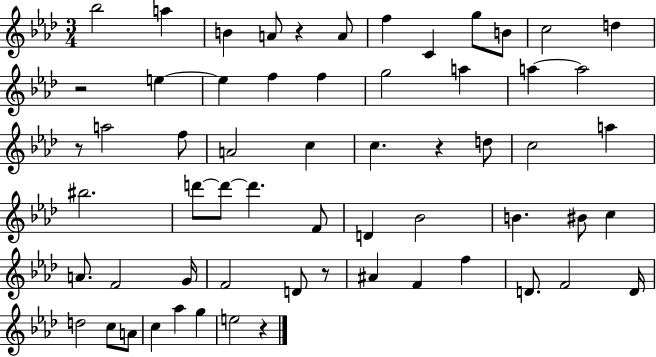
X:1
T:
M:3/4
L:1/8
K:Ab
b4 =a2 | =B2 =A z2 =A | f2 C2 g =B | c4 =d2 |
z4 =e2- | =e2 f2 f2 | g4 =a2 | =a2- =a4 |
z =a4 f | =A4 c2 | c3 z2 =d | c4 =a2 |
^b6 | =d'- =d'- =d'3 F | =D2 B4 | =B3 ^B c2 |
=A3/2 F4 G/2 | F4 =D z | ^A2 F2 f2 | =D3/2 F4 =D/2 |
=d4 c =A | c2 a2 g2 | =e4 z2 |]